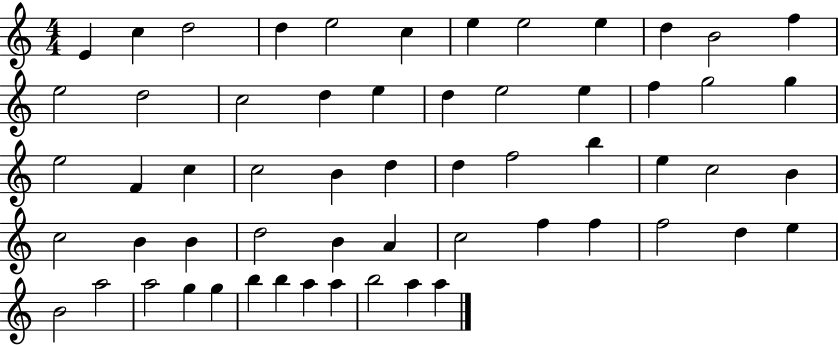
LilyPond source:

{
  \clef treble
  \numericTimeSignature
  \time 4/4
  \key c \major
  e'4 c''4 d''2 | d''4 e''2 c''4 | e''4 e''2 e''4 | d''4 b'2 f''4 | \break e''2 d''2 | c''2 d''4 e''4 | d''4 e''2 e''4 | f''4 g''2 g''4 | \break e''2 f'4 c''4 | c''2 b'4 d''4 | d''4 f''2 b''4 | e''4 c''2 b'4 | \break c''2 b'4 b'4 | d''2 b'4 a'4 | c''2 f''4 f''4 | f''2 d''4 e''4 | \break b'2 a''2 | a''2 g''4 g''4 | b''4 b''4 a''4 a''4 | b''2 a''4 a''4 | \break \bar "|."
}